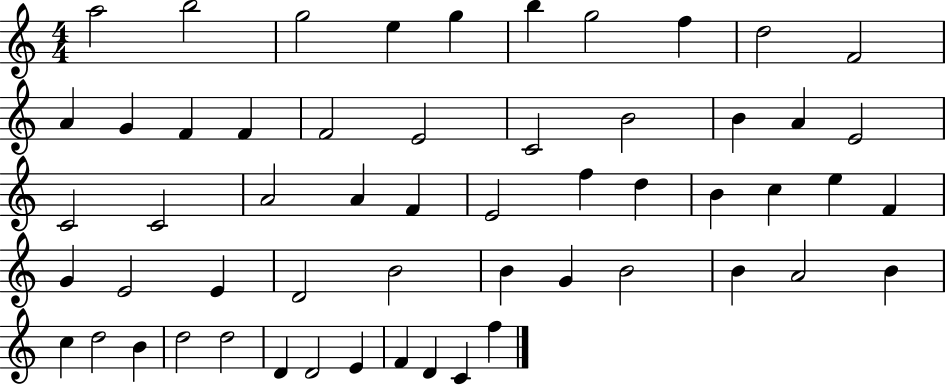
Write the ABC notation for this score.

X:1
T:
M:4/4
L:1/8
K:C
a4 b4 | g4 e2 g2 | b2 g4 f2 | d4 F4 |
A2 G2 F2 F2 | F4 E4 | C4 B4 | B2 A2 E4 |
C4 C4 | A4 A2 F2 | E4 f2 d2 | B2 c2 e2 F2 |
G2 E4 E2 | D4 B4 | B2 G2 B4 | B2 A4 B2 |
c2 d4 B2 | d4 d4 | D2 D4 E2 | F2 D2 C2 f2 |]